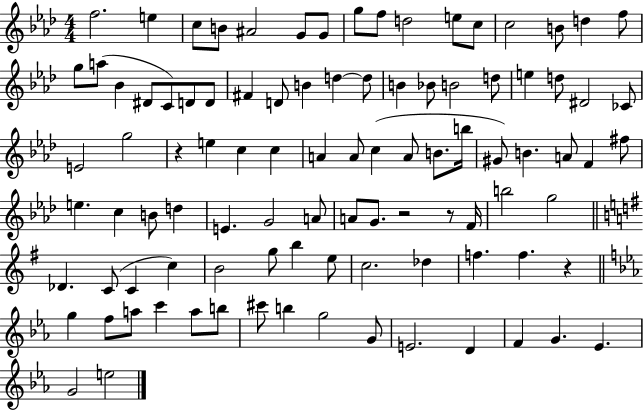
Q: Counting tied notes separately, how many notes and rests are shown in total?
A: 97